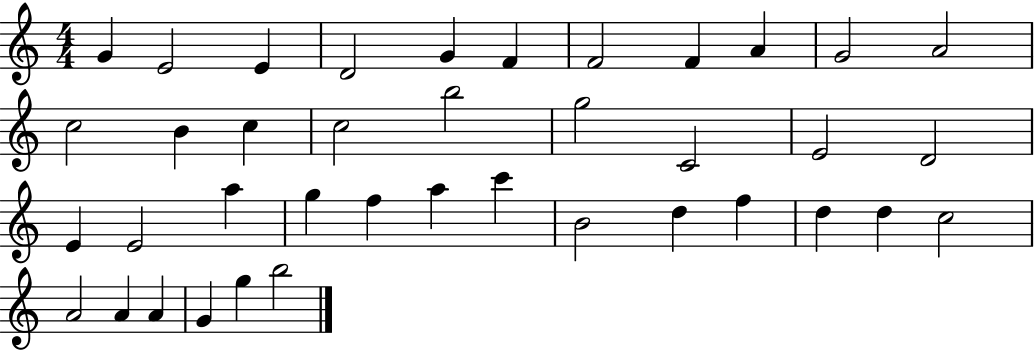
G4/q E4/h E4/q D4/h G4/q F4/q F4/h F4/q A4/q G4/h A4/h C5/h B4/q C5/q C5/h B5/h G5/h C4/h E4/h D4/h E4/q E4/h A5/q G5/q F5/q A5/q C6/q B4/h D5/q F5/q D5/q D5/q C5/h A4/h A4/q A4/q G4/q G5/q B5/h